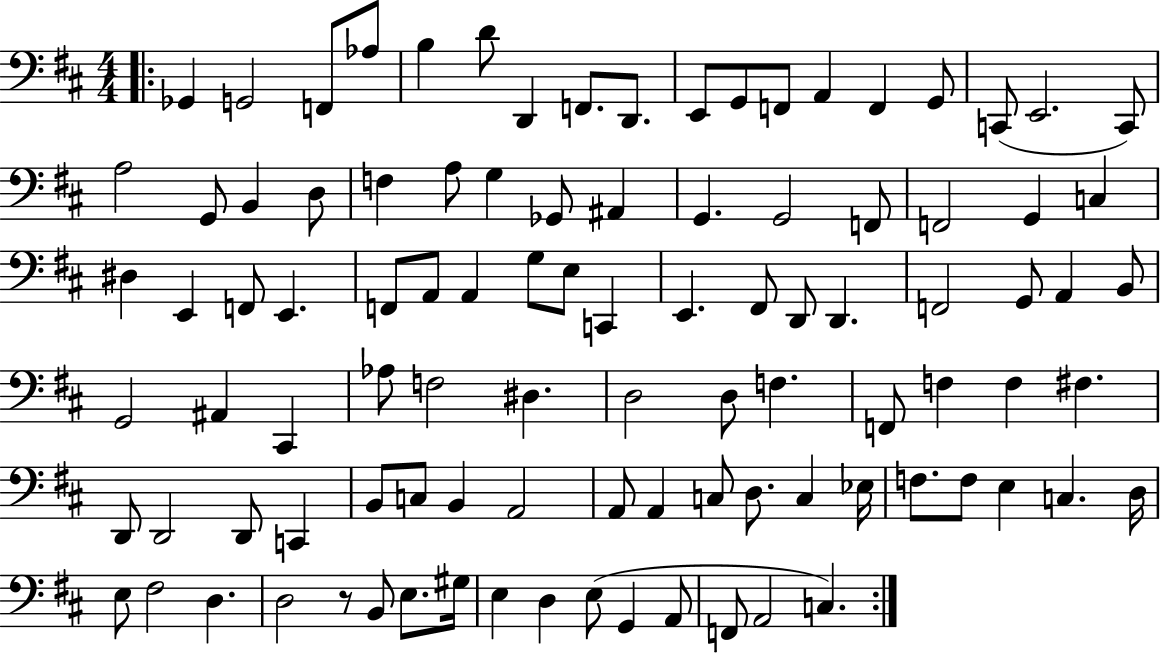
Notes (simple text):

Gb2/q G2/h F2/e Ab3/e B3/q D4/e D2/q F2/e. D2/e. E2/e G2/e F2/e A2/q F2/q G2/e C2/e E2/h. C2/e A3/h G2/e B2/q D3/e F3/q A3/e G3/q Gb2/e A#2/q G2/q. G2/h F2/e F2/h G2/q C3/q D#3/q E2/q F2/e E2/q. F2/e A2/e A2/q G3/e E3/e C2/q E2/q. F#2/e D2/e D2/q. F2/h G2/e A2/q B2/e G2/h A#2/q C#2/q Ab3/e F3/h D#3/q. D3/h D3/e F3/q. F2/e F3/q F3/q F#3/q. D2/e D2/h D2/e C2/q B2/e C3/e B2/q A2/h A2/e A2/q C3/e D3/e. C3/q Eb3/s F3/e. F3/e E3/q C3/q. D3/s E3/e F#3/h D3/q. D3/h R/e B2/e E3/e. G#3/s E3/q D3/q E3/e G2/q A2/e F2/e A2/h C3/q.